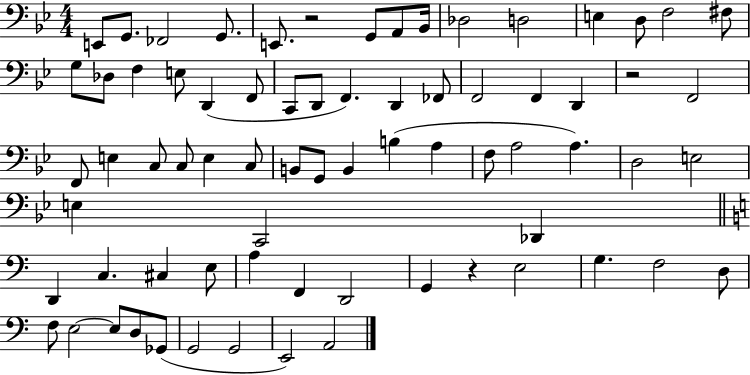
{
  \clef bass
  \numericTimeSignature
  \time 4/4
  \key bes \major
  e,8 g,8. fes,2 g,8. | e,8. r2 g,8 a,8 bes,16 | des2 d2 | e4 d8 f2 fis8 | \break g8 des8 f4 e8 d,4( f,8 | c,8 d,8 f,4.) d,4 fes,8 | f,2 f,4 d,4 | r2 f,2 | \break f,8 e4 c8 c8 e4 c8 | b,8 g,8 b,4 b4( a4 | f8 a2 a4.) | d2 e2 | \break e4 c,2 des,4 | \bar "||" \break \key c \major d,4 c4. cis4 e8 | a4 f,4 d,2 | g,4 r4 e2 | g4. f2 d8 | \break f8 e2~ e8 d8 ges,8( | g,2 g,2 | e,2) a,2 | \bar "|."
}